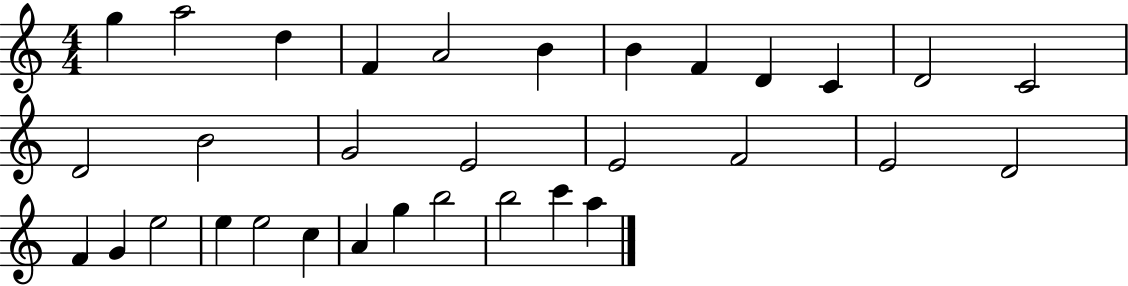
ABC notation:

X:1
T:
M:4/4
L:1/8
K:C
g2 a4 d2 | F2 A4 B2 | B2 F2 D2 C2 | D4 C4 |
D4 B4 | G4 E4 | E4 F4 | E4 D4 |
F2 G2 e4 | e2 e4 c2 | A2 g2 b4 | b4 c'2 a2 |]